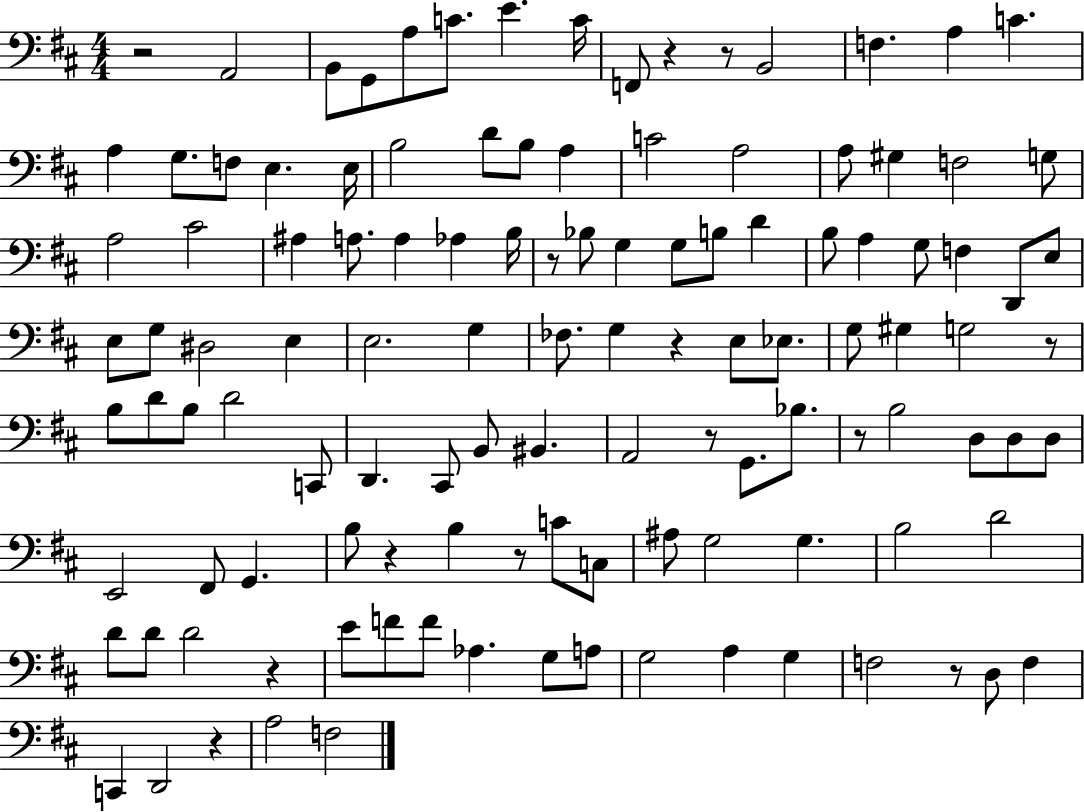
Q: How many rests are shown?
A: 13